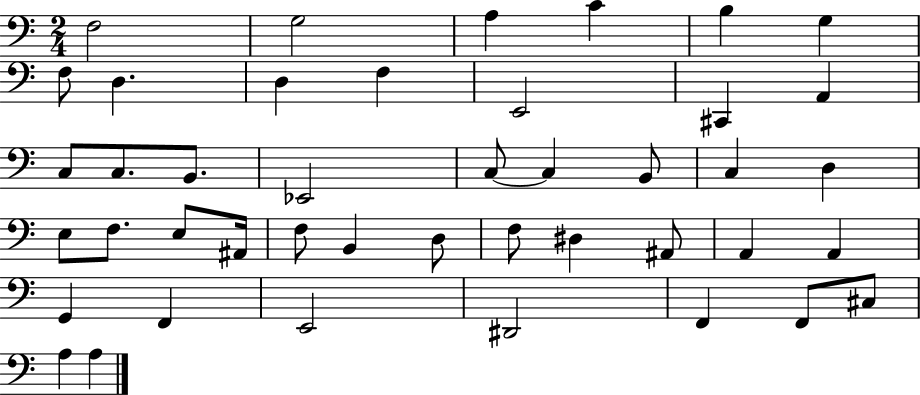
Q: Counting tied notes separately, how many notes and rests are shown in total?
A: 43